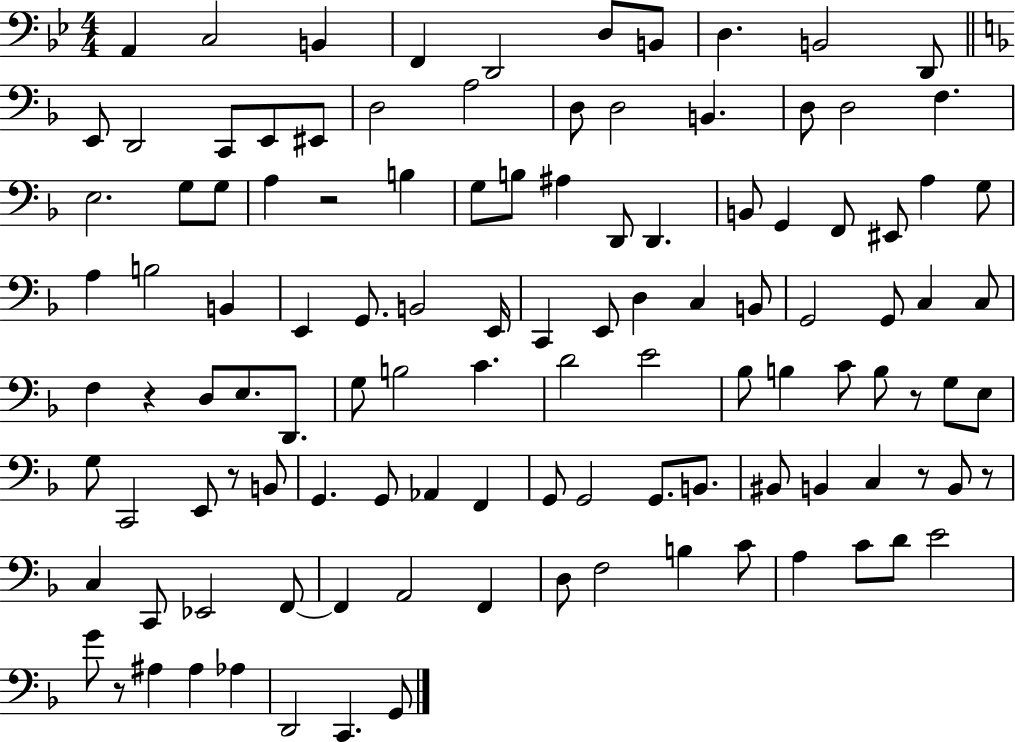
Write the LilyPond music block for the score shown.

{
  \clef bass
  \numericTimeSignature
  \time 4/4
  \key bes \major
  a,4 c2 b,4 | f,4 d,2 d8 b,8 | d4. b,2 d,8 | \bar "||" \break \key f \major e,8 d,2 c,8 e,8 eis,8 | d2 a2 | d8 d2 b,4. | d8 d2 f4. | \break e2. g8 g8 | a4 r2 b4 | g8 b8 ais4 d,8 d,4. | b,8 g,4 f,8 eis,8 a4 g8 | \break a4 b2 b,4 | e,4 g,8. b,2 e,16 | c,4 e,8 d4 c4 b,8 | g,2 g,8 c4 c8 | \break f4 r4 d8 e8. d,8. | g8 b2 c'4. | d'2 e'2 | bes8 b4 c'8 b8 r8 g8 e8 | \break g8 c,2 e,8 r8 b,8 | g,4. g,8 aes,4 f,4 | g,8 g,2 g,8. b,8. | bis,8 b,4 c4 r8 b,8 r8 | \break c4 c,8 ees,2 f,8~ | f,4 a,2 f,4 | d8 f2 b4 c'8 | a4 c'8 d'8 e'2 | \break g'8 r8 ais4 ais4 aes4 | d,2 c,4. g,8 | \bar "|."
}